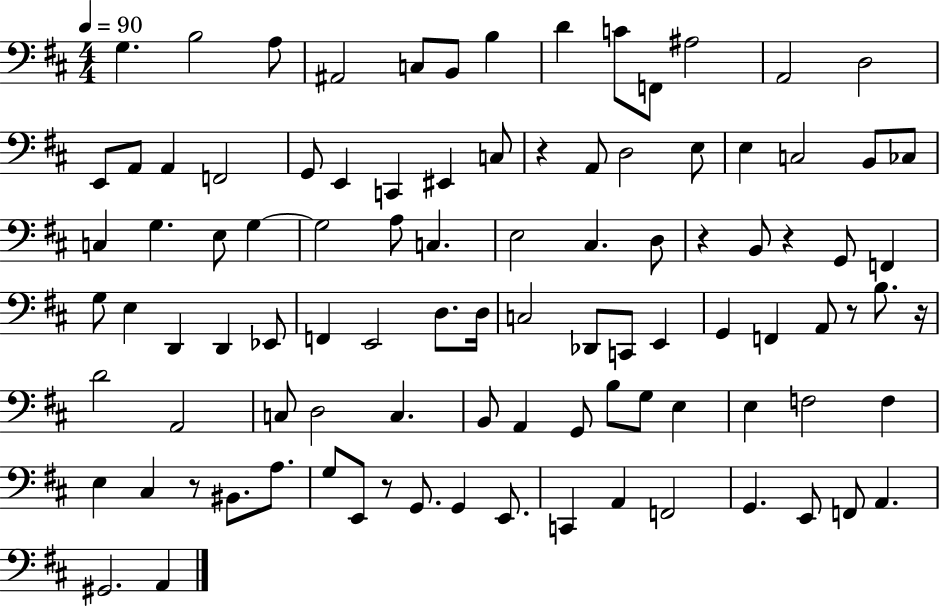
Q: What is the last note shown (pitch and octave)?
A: A2